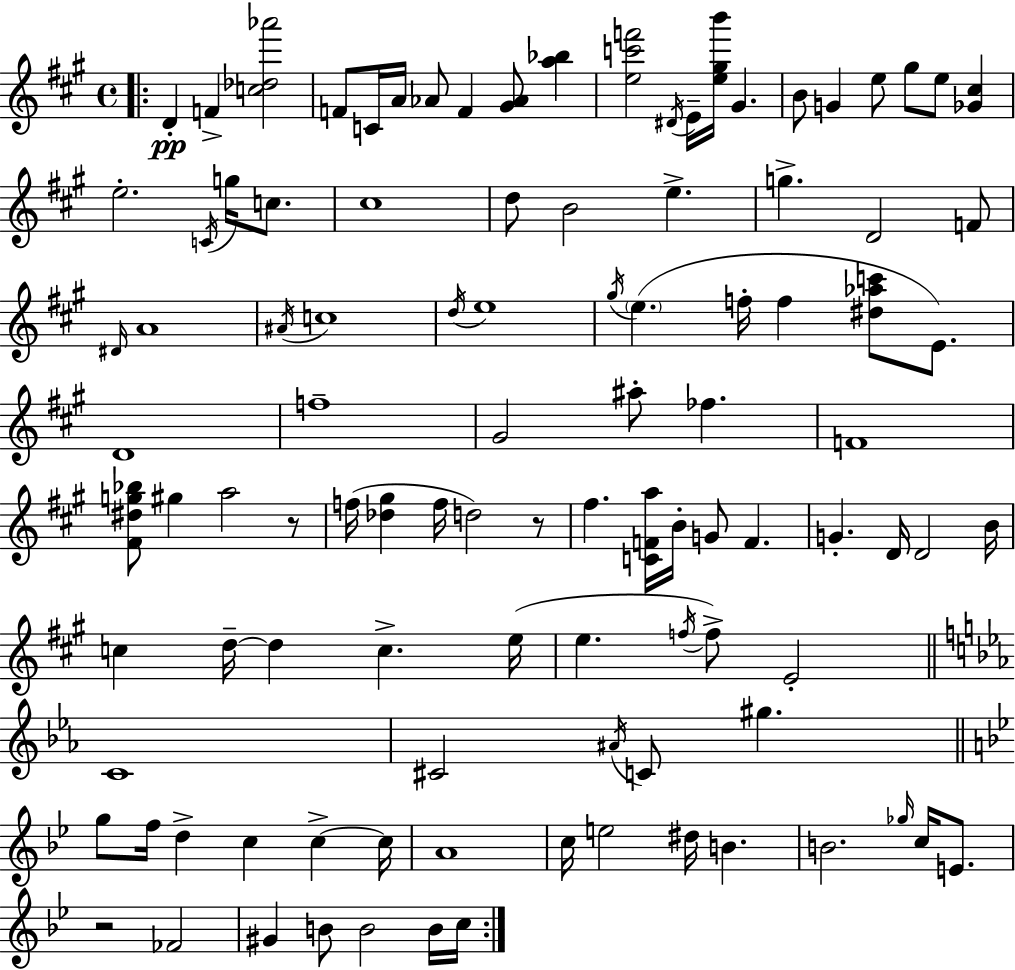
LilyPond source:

{
  \clef treble
  \time 4/4
  \defaultTimeSignature
  \key a \major
  \repeat volta 2 { \bar ".|:" d'4-.\pp f'4-> <c'' des'' aes'''>2 | f'8 c'16 a'16 aes'8 f'4 <gis' aes'>8 <a'' bes''>4 | <e'' c''' f'''>2 \acciaccatura { dis'16 } e'16-- <e'' gis'' b'''>16 gis'4. | b'8 g'4 e''8 gis''8 e''8 <ges' cis''>4 | \break e''2.-. \acciaccatura { c'16 } g''16 c''8. | cis''1 | d''8 b'2 e''4.-> | g''4.-> d'2 f'8 | \break \grace { dis'16 } a'1 | \acciaccatura { ais'16 } c''1 | \acciaccatura { d''16 } e''1 | \acciaccatura { gis''16 } \parenthesize e''4.( f''16-. f''4 <dis'' aes'' c'''>8 e'8.) | \break d'1 | f''1-- | gis'2 ais''8-. fes''4. | f'1 | \break <fis' dis'' g'' bes''>8 gis''4 a''2 r8 | f''16( <des'' gis''>4 f''16 d''2) r8 | fis''4. <c' f' a''>16 b'16-. g'8 f'4. | g'4.-. d'16 d'2 b'16 | \break c''4 d''16--~ d''4 c''4.-> e''16( | e''4. \acciaccatura { f''16 } f''8->) e'2-. | \bar "||" \break \key ees \major c'1 | cis'2 \acciaccatura { ais'16 } c'8 gis''4. | \bar "||" \break \key g \minor g''8 f''16 d''4-> c''4 c''4->~ c''16 | a'1 | c''16 e''2 dis''16 b'4. | b'2. \grace { ges''16 } c''16 e'8. | \break r2 fes'2 | gis'4 b'8 b'2 b'16 c''16 | }
}